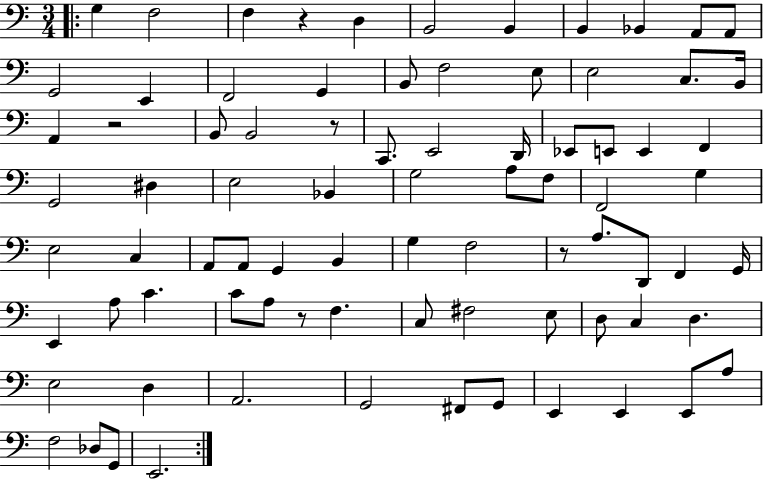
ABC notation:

X:1
T:
M:3/4
L:1/8
K:C clef=bass
|: G,2 F,4 | F,2 z2 D,2 | B,,4 B,,2 | B,,2 _B,,2 A,, A,, |
G,,4 E,,2 | F,,4 G,,2 | B,, F,4 E, | E,4 C,3/2 B,,/2 |
A,,2 z4 | B,, B,,4 z | C,,3/2 E,,4 D,,/2 | _E,, =E,, =E,,2 F,,2 |
G,,4 ^D,2 | E,4 _B,,2 | G,4 A, F, | F,,4 G,2 |
E,4 C,2 | A,, A,, G,,2 B,,2 | G,2 F,4 | z A,3/2 D,, F,,2 G,,/2 |
E,,2 A, C3 | C A, z F,3 | C, ^F,4 E, | D, C,2 D,3 |
E,4 D,2 | A,,6 | G,,4 ^F,, G,, | E,,2 E,,2 E,, A, |
F,4 _D, G,, | E,,6 :|